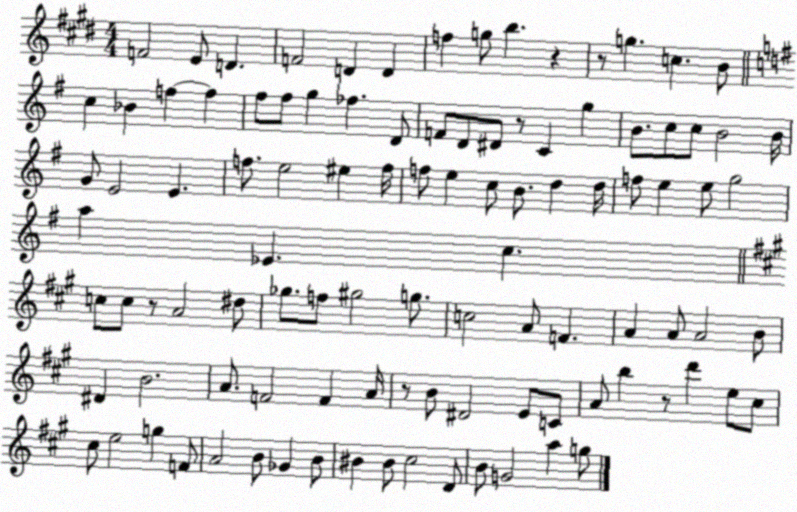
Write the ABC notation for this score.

X:1
T:
M:4/4
L:1/8
K:E
=F4 E =D3 | =F4 =D2 =D2 | =f2 =g b3 z2 | z =g3 =c3 B ||
K:Em
c2 _B2 =f2- =f2 | f f g2 _f3 D | =F D ^D z C2 g2 | B3/2 c c B4 B/2 |
G E4 E3 | =f3/2 e4 ^e2 =f/2 | =f e2 c B3/2 d2 d/2 | =f e2 e g4 |
a2 _E3 c3 ||
K:A
=c =c z A4 ^d | _g3/2 =f ^g4 =g3/2 | =c4 A =F3 | A2 A A4 B |
^D2 B6 | A3/2 =F4 =F2 A/2 | z B ^D4 E =C | A b2 z d'2 e c |
c e4 =g2 =F | A4 B _G2 B | ^B2 ^B c4 D | B =G4 a2 =g |]